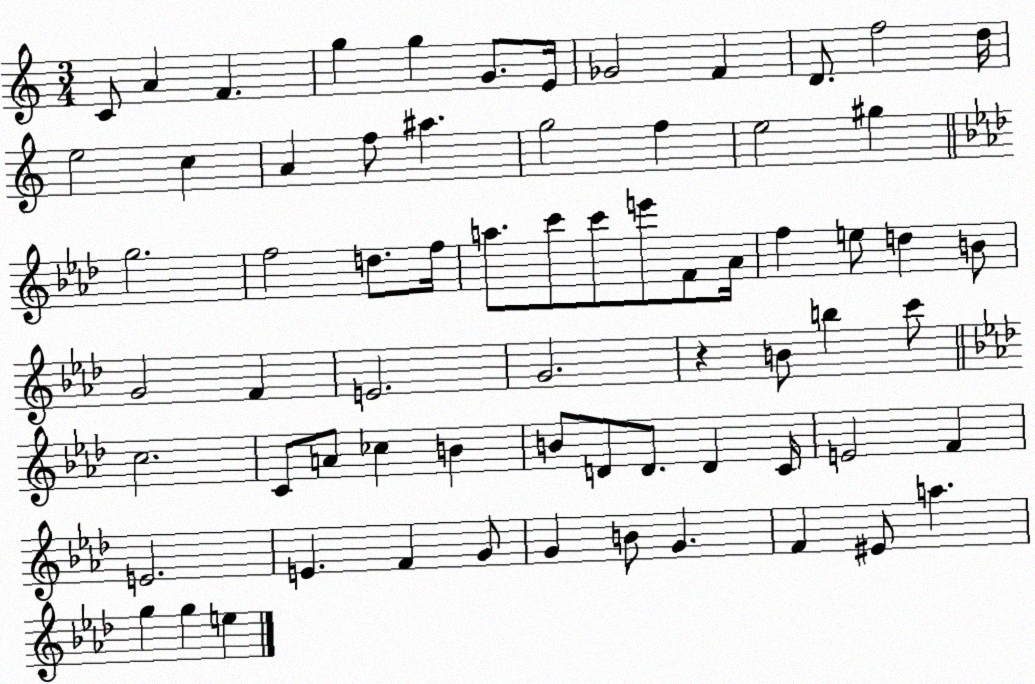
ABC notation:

X:1
T:
M:3/4
L:1/8
K:C
C A2 F3 | g2 g2 G3/2 E/2 | _G4 F2 | D3/2 f4 d/2 |
e4 c2 | A2 f ^a3 | g4 f2 | e4 ^g2 ||
K:Ab
g6 | f4 =d3/2 f/2 | =a3/2 c' c' =e' F _A/2 | f2 =e =d2 =B |
G4 F2 | =E6 | G6 | z2 =B =b2 c' ||
K:Fm
c6 | C =A _c2 =B2 | =B =D =D3/2 =D2 C/2 | =E4 F2 |
=E6 | =E3 F2 G | G2 =B G3 | F2 ^E =a3 |
g2 g2 =e2 |]